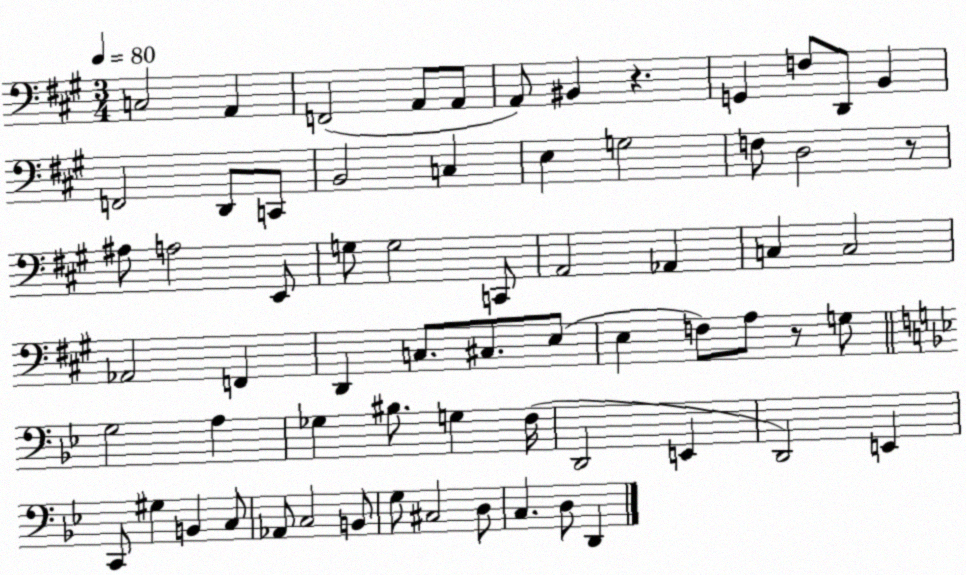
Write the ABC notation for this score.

X:1
T:
M:3/4
L:1/8
Q:1/4=80
K:A clef=bass
=C,4 A,,2 | (=F,,4 A,, A,, | A,,) ^B,,2 z3 | =G,,2 =F, D,, B,,2 |
=F,,4 D,, =C,, | B,,4 =C,2 | E,2 =G,4 | =F, D,4 z |
^A, =A,4 E,, | =G, =G,4 =C,, | A,,4 _A,,2 | =C,2 =C,4 |
_A,,4 =F,,2 | D,,2 =C,3/2 ^C,3/2 (E, | E,2 =F,) A, z =G, ||
K:Bb clef=bass
G,4 A,2 | _G,2 ^B,3/2 =G,2 (F,/2 | D,,4 =E,,2 | D,,4) =E,,2 |
C,, ^G,2 =B,,2 C, | _A,, C,4 =B,, | G, ^C,4 D, | C,3 D, D,,2 |]